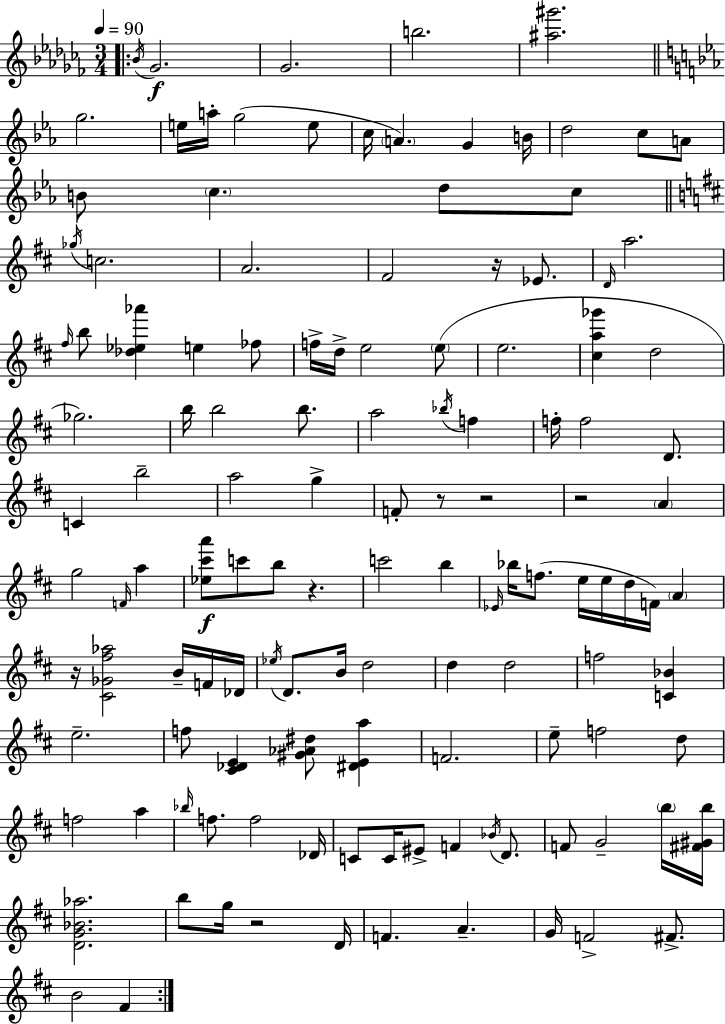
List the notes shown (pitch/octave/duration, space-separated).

{Bb4/s} Gb4/h. Gb4/h. B5/h. [A#5,G#6]/h. G5/h. E5/s A5/s G5/h E5/e C5/s A4/q. G4/q B4/s D5/h C5/e A4/e B4/e C5/q. D5/e C5/e {Gb5/s} C5/h. A4/h. F#4/h R/s Eb4/e. {D4/s} A5/h. {F#5/s} B5/e [Db5,Eb5,Ab6]/q E5/q Fb5/e F5/s D5/s E5/h E5/e E5/h. [C#5,A5,Gb6]/q D5/h Gb5/h. B5/s B5/h B5/e. A5/h {Bb5/s} F5/q F5/s F5/h D4/e. C4/q B5/h A5/h G5/q F4/e R/e R/h R/h A4/q G5/h {F4/s} A5/q [Eb5,C#6,A6]/e C6/e B5/e R/q. C6/h B5/q {Eb4/s} Bb5/s F5/e. E5/s E5/s D5/s F4/s A4/q R/s [C#4,Gb4,F#5,Ab5]/h B4/s F4/s Db4/s {Eb5/s} D4/e. B4/s D5/h D5/q D5/h F5/h [C4,Bb4]/q E5/h. F5/e [C#4,Db4,E4]/q [G#4,Ab4,D#5]/e [D#4,E4,A5]/q F4/h. E5/e F5/h D5/e F5/h A5/q {Bb5/s} F5/e. F5/h Db4/s C4/e C4/s E#4/e F4/q {Bb4/s} D4/e. F4/e G4/h B5/s [F#4,G#4,B5]/s [D4,G4,Bb4,Ab5]/h. B5/e G5/s R/h D4/s F4/q. A4/q. G4/s F4/h F#4/e. B4/h F#4/q